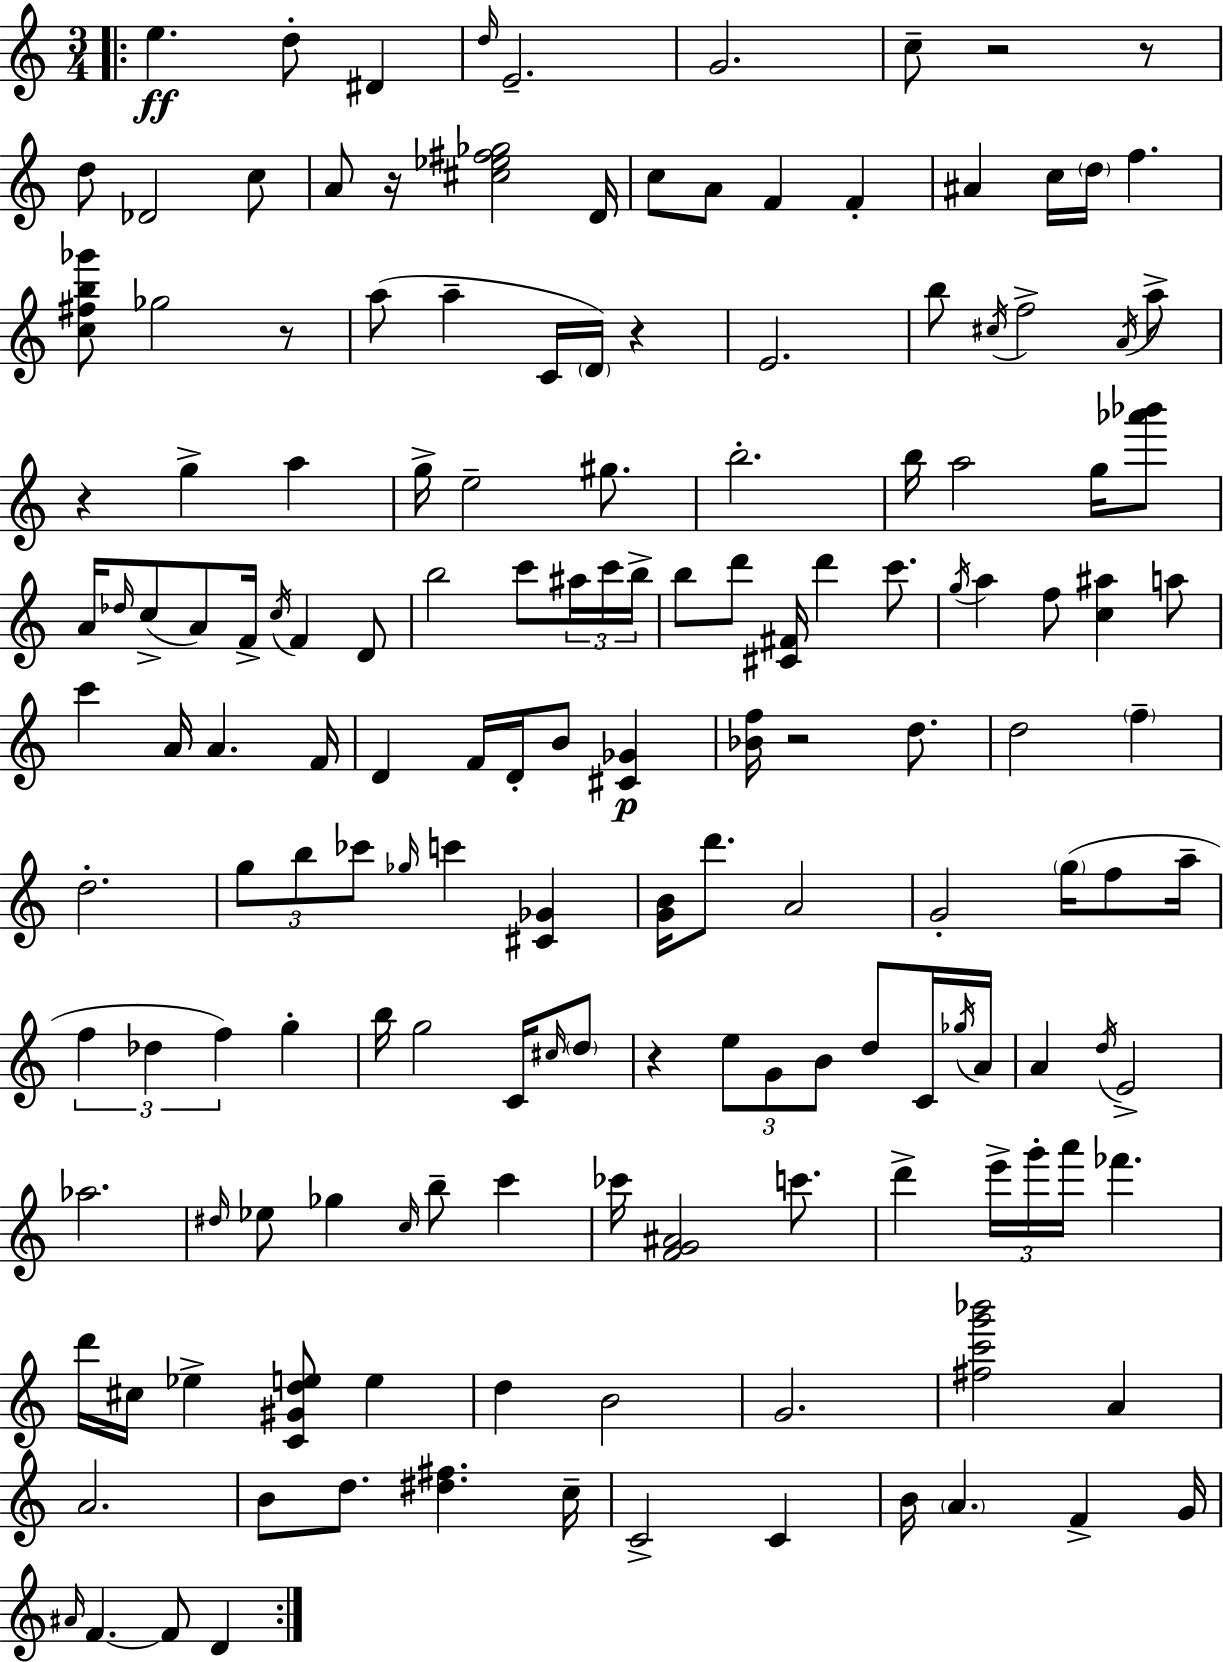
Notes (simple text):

E5/q. D5/e D#4/q {D5/s} E4/h. G4/h. C5/e R/h R/e D5/e Db4/h C5/e A4/e R/s [C#5,Eb5,F#5,Gb5]/h D4/s C5/e A4/e F4/q F4/q A#4/q C5/s D5/s F5/q. [C5,F#5,B5,Gb6]/e Gb5/h R/e A5/e A5/q C4/s D4/s R/q E4/h. B5/e {C#5/s} F5/h {A4/s} A5/e R/q G5/q A5/q G5/s E5/h G#5/e. B5/h. B5/s A5/h G5/s [Ab6,Bb6]/e A4/s {Db5/s} C5/e A4/e F4/s {C5/s} F4/q D4/e B5/h C6/e 3(A#5/s C6/s B5/s) B5/e D6/e [C#4,F#4]/s D6/q C6/e. {G5/s} A5/q F5/e [C5,A#5]/q A5/e C6/q A4/s A4/q. F4/s D4/q F4/s D4/s B4/e [C#4,Gb4]/q [Bb4,F5]/s R/h D5/e. D5/h F5/q D5/h. 3(G5/e B5/e Cb6/e) {Gb5/s} C6/q [C#4,Gb4]/q [G4,B4]/s D6/e. A4/h G4/h G5/s F5/e A5/s 3(F5/q Db5/q F5/q) G5/q B5/s G5/h C4/s {C#5/s} D5/e R/q 3(E5/e G4/e B4/e) D5/e C4/s {Gb5/s} A4/s A4/q {D5/s} E4/h Ab5/h. {D#5/s} Eb5/e Gb5/q {C5/s} B5/e C6/q Cb6/s [F4,G4,A#4]/h C6/e. D6/q 3(E6/s G6/s A6/s) Fb6/q. D6/s C#5/s Eb5/q [C4,G#4,D5,E5]/e E5/q D5/q B4/h G4/h. [F#5,C6,G6,Bb6]/h A4/q A4/h. B4/e D5/e. [D#5,F#5]/q. C5/s C4/h C4/q B4/s A4/q. F4/q G4/s {A#4/s} F4/q. F4/e D4/q